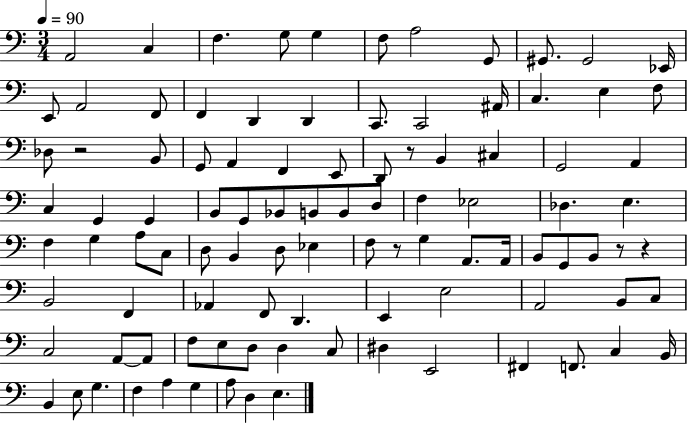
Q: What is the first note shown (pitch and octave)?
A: A2